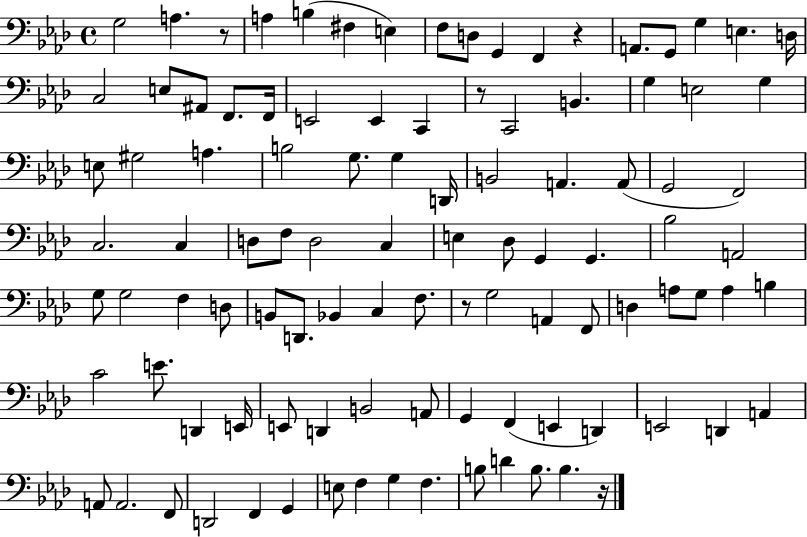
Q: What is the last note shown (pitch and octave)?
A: B3